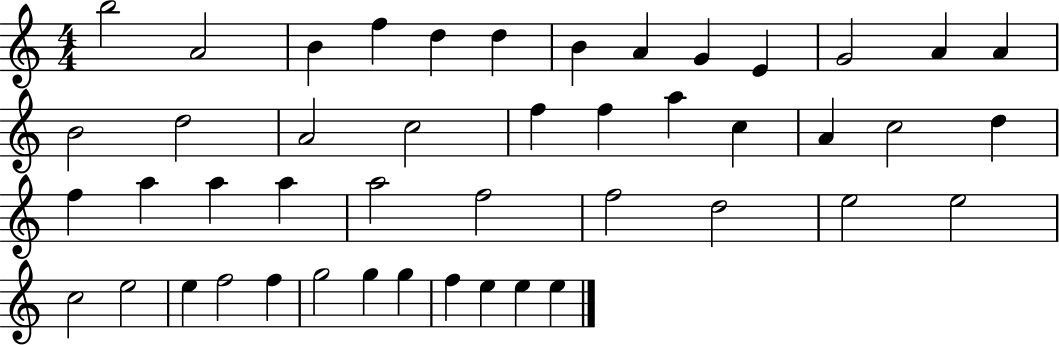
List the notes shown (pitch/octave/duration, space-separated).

B5/h A4/h B4/q F5/q D5/q D5/q B4/q A4/q G4/q E4/q G4/h A4/q A4/q B4/h D5/h A4/h C5/h F5/q F5/q A5/q C5/q A4/q C5/h D5/q F5/q A5/q A5/q A5/q A5/h F5/h F5/h D5/h E5/h E5/h C5/h E5/h E5/q F5/h F5/q G5/h G5/q G5/q F5/q E5/q E5/q E5/q